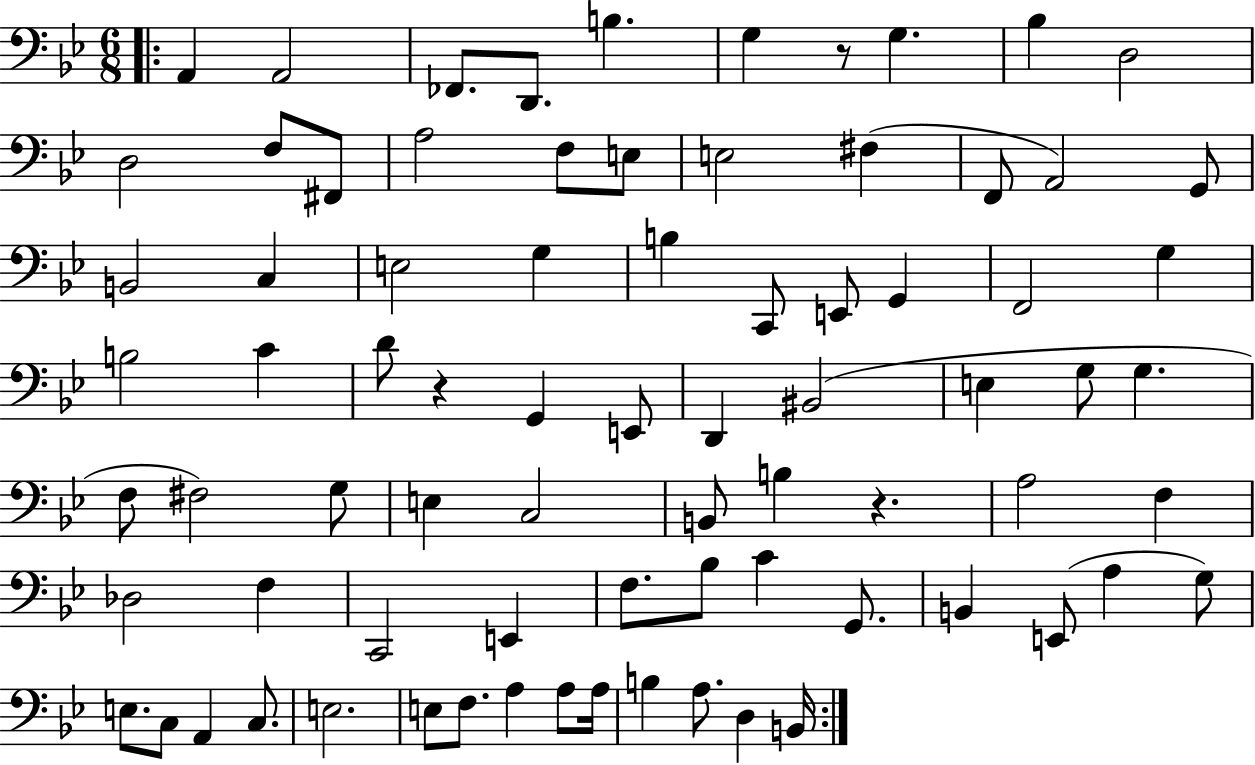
X:1
T:
M:6/8
L:1/8
K:Bb clef=bass
|: A,,2 A,,4 | _F,,3/2 D,,3/2 =B,3 | G,2 z G,3 | B,2 D,4 |
D,4 F, ^F,, | A,4 F, =E, | =E,4 (^F,2 | F,, A,,4) G,, |
=B,,4 C,2 | =E,4 G,2 | =B,2 C,, =E,, G,,2 | F,,4 G,2 |
=B,4 C2 | D z2 G,,2 =E,, | D,,2 (^B,,4 | =E,2 G, G,3 |
F, ^F,4) G, | =E,2 C,4 | =B,, =B,2 z3 | A,4 F,2 |
_D,4 F,2 | C,,4 =E,,2 | F,3/2 B, C2 G,,3/2 | =B,,2 (=E,, A,2 G,) |
=E,3/2 C, A,,2 C,3/2 | =E,6 | =E, F,3/2 A,2 A, A,/2 | =B,2 A,3/2 D,2 =B,,/2 :|